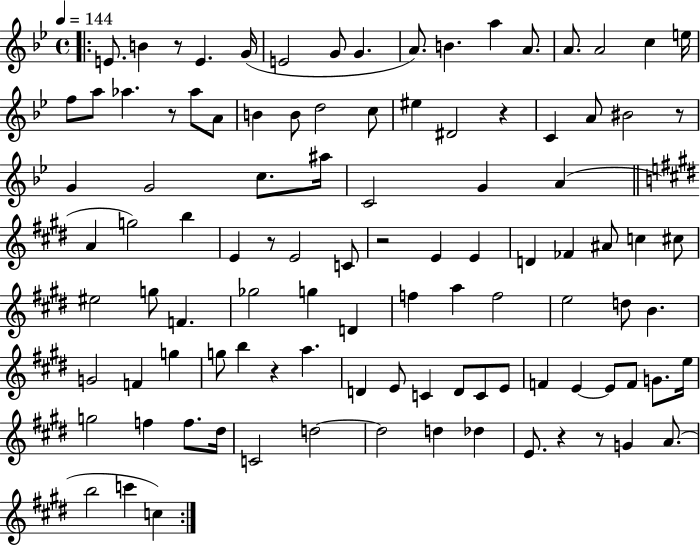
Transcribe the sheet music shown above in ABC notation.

X:1
T:
M:C
L:1/8
Q:1/4=144
K:Bb
|: =E3/2 =B2 z =E3 (G/2 | =E4 G G3 | A3/2) =B3 a2 A3/2 | A3/2 A4 c2 =e/2 |
f a _a3 z _a =A | =B2 =B d4 c | ^e2 ^D4 z2 | C2 A ^B4 z |
G2 G4 c3/2 ^a/2 | C4 G2 (A2 ||
K:E
A2 =g4) b2 | E2 z E4 =C | z4 E2 E2 | =D2 _F2 ^A =c2 ^c |
^e4 =g =F3 | _g4 =g2 =D2 | =f2 a2 =f4 | e4 =d B3 |
=G4 =F2 =g2 | =g b2 z2 a3 | =D2 E =C2 =D =C E | =F2 E2- E =F =G3/2 e/2 |
=g4 =f2 =f3/2 d/2 | =C4 =d4- | =d4 =d2 _d2 | E3/2 z2 z =G2 (A3/2 |
b4 =c'2 =c2) :|